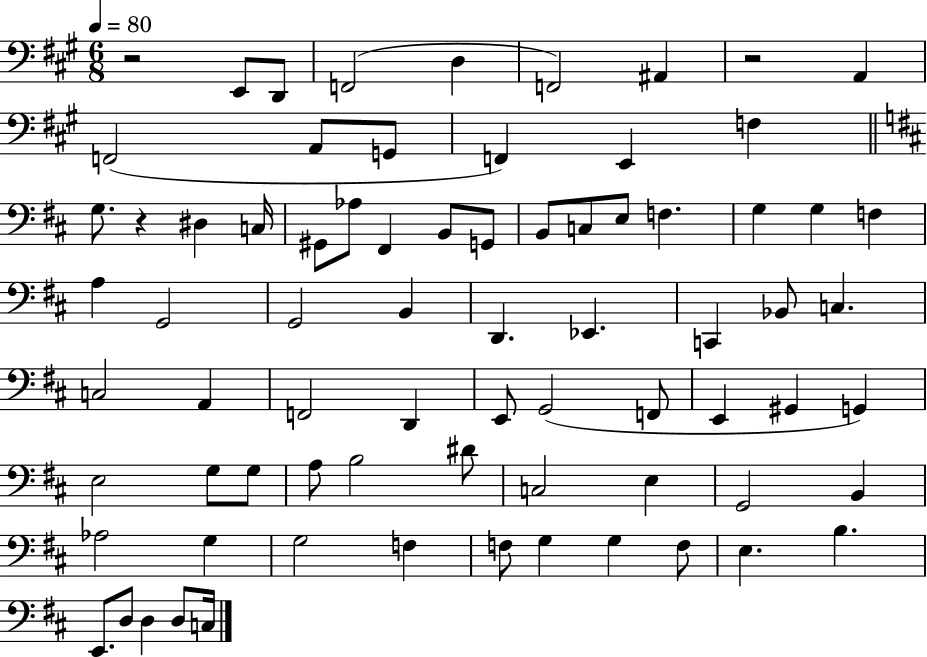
X:1
T:
M:6/8
L:1/8
Q:1/4=80
K:A clef=bass
z4 E,, D,, | (=F,,4 D,2 | =F,,4) ^A,,2 | z4 A,,2 |
(=F,,4 A,, =G,, | =F,,2) E,,2 =F,2 ||
K:Bm clef=bass
G,3/2 z2 ^D,2 =C,/2 | ^G,, _A, F,,2 B,, =G,, | B,, =C, E, =F,3 | G,2 G,2 =F,2 |
A,2 G,,4 | G,,4 B,,2 | D,,3 _E,,3 | =C,,2 _B,, =C,3 |
=C,4 A,,2 | =F,,4 D,,2 | E,, (G,,4 =F,, | E,,2 ^G,,2 =G,,2) |
E,4 G, G, | A, B,4 ^D | =C,4 E,2 | G,,4 B,,2 |
_A,4 G,2 | G,4 =F,2 | =F, G,2 G,2 =F, | E,3 B,3 |
E,,3/2 D, D,2 D, =C,/2 |]